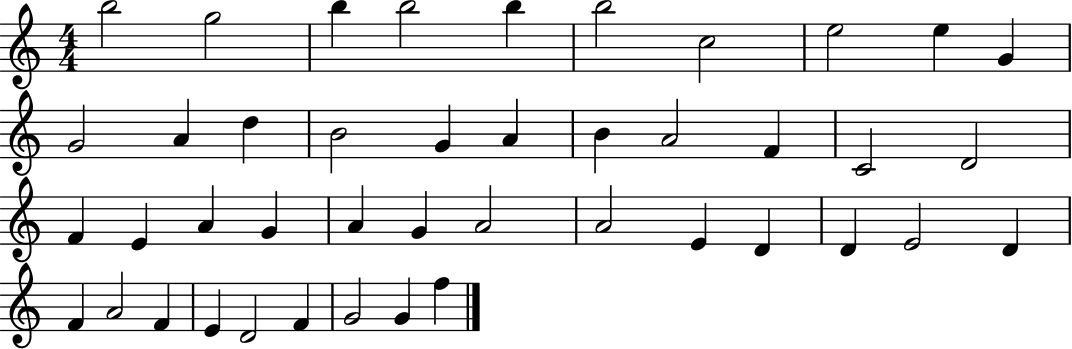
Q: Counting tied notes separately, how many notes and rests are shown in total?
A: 43